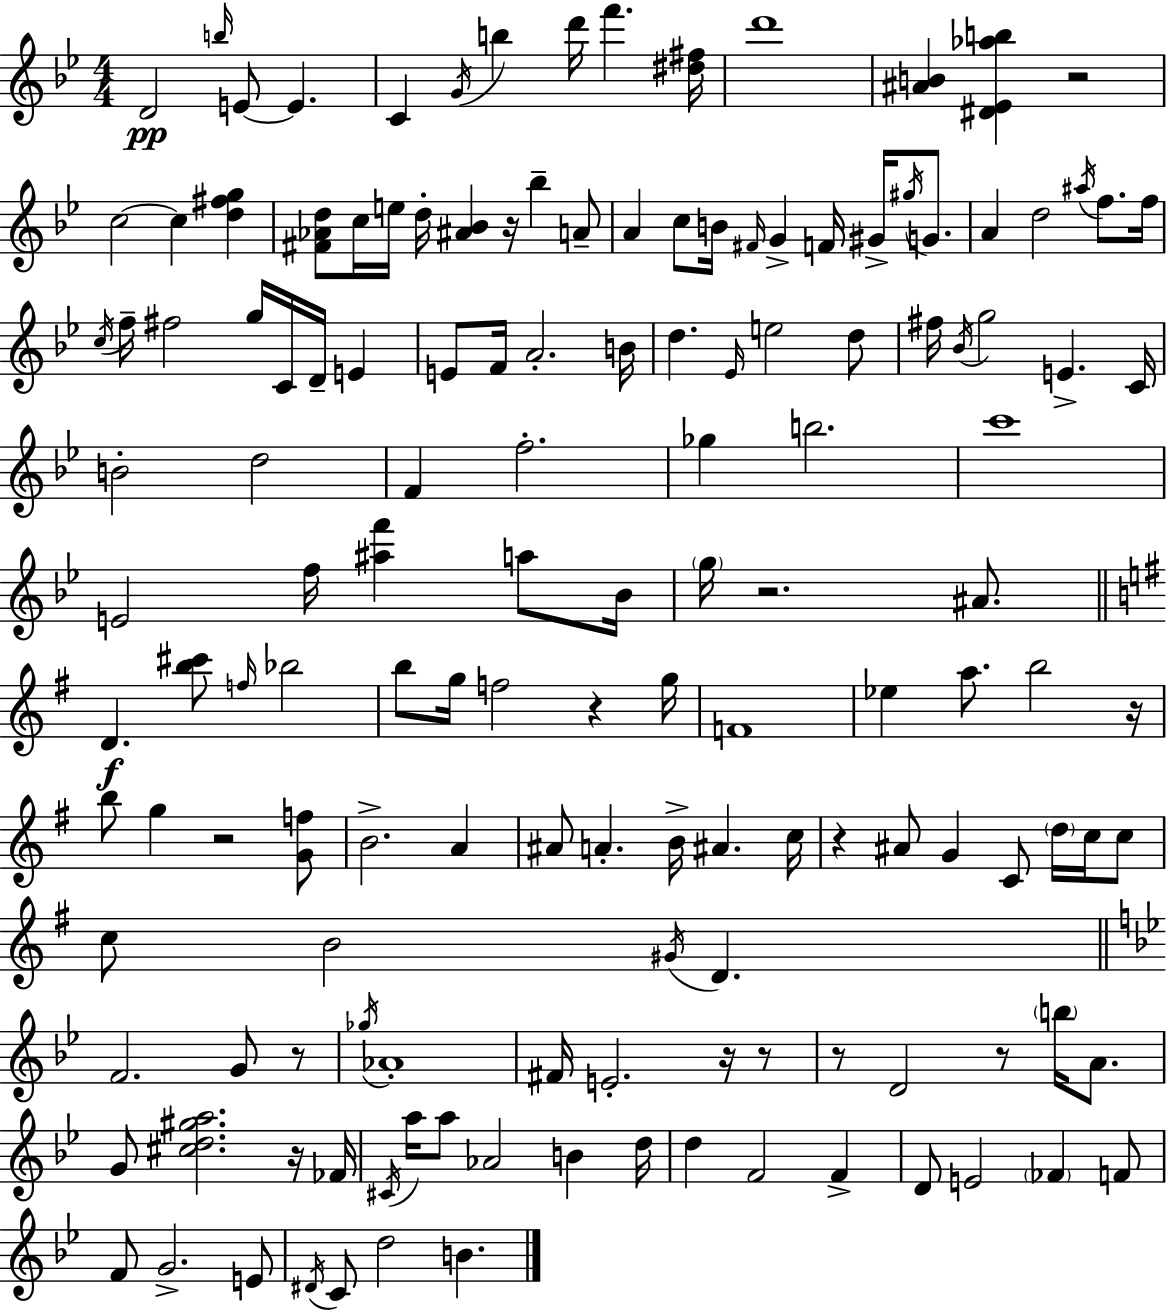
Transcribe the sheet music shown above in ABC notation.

X:1
T:
M:4/4
L:1/8
K:Gm
!pp!D4 {=b/2} =E- =E3 | C2 {/G/2} =b2 d'/2 f'3 [^d^f]/2 | d'8 | [^A=B]2 [^DE_a=b]2 z4 |
c4- c2 [d^fg]2 | [^F_Ad] c/2 =e/2 .d/2 [^AB]2 z/2 !tenuto!b2 !tenuto!=A | A2 c =B/2 {^F/2} !accent!G2 =F/2 !accent!^G/2 {/^g/2} =G3/2 | A2 d4 {/^a/2} f3/2 f/2 |
{/c/2} !tenuto!f/2 ^f4 g/2 C/2 !tenuto!D/2 =E2 | =E F/2 .A6 =B/2 | d3 {E/2} =e4 d | ^f/2 {/B/2} g4 !accent!=E3 C/2 |
.=B4 d4 | F2 .f6 | _g2 =b6 | c'8 |
=E4 f/2 [^af']2 =a B/2 | g/2 z6 ^A3/2 ||
K:G
!f!D3 [b^c'] {=f/2} _b4 | b g/2 =f4 z2 g/2 | =F8 | _e2 a3/2 b4 z/2 |
b g2 z4 [G=f] | !accent!B6 A2 | ^A .=A3 !accent!B/2 ^A3 c/2 | z2 ^A G2 C d/2 c/2 c |
c B4 {/^G/2} D3 ||
K:Gm
F6 G z | {/_g/2} ._A8 | ^F/2 .=E6 z/2 z | z D4 z =b/2 A3/2 |
G [^cd^ga]6 z/2 _F/2 | {/^C/2} a/2 a _A4 =B2 d/2 | d2 F4 !accent!F2 | D =E4 _F2 =F |
F !accent!G6 =E | {/^D/2} C =d4 =B3 |]